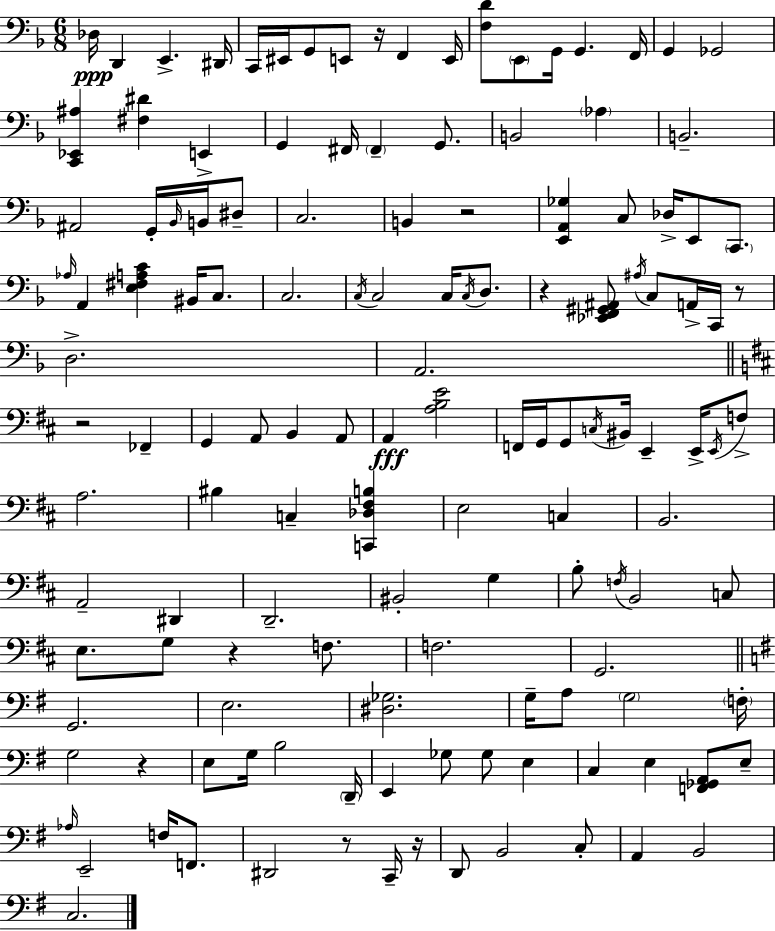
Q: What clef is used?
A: bass